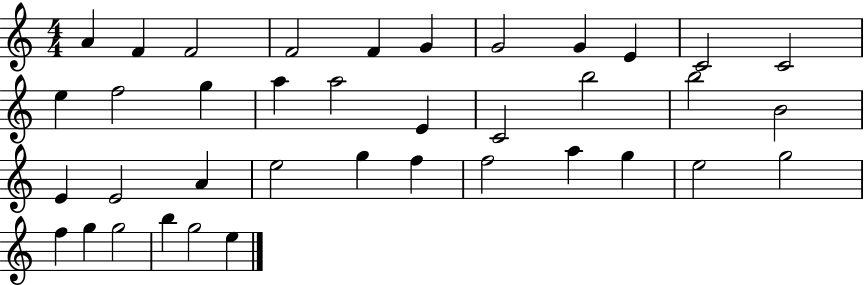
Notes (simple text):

A4/q F4/q F4/h F4/h F4/q G4/q G4/h G4/q E4/q C4/h C4/h E5/q F5/h G5/q A5/q A5/h E4/q C4/h B5/h B5/h B4/h E4/q E4/h A4/q E5/h G5/q F5/q F5/h A5/q G5/q E5/h G5/h F5/q G5/q G5/h B5/q G5/h E5/q